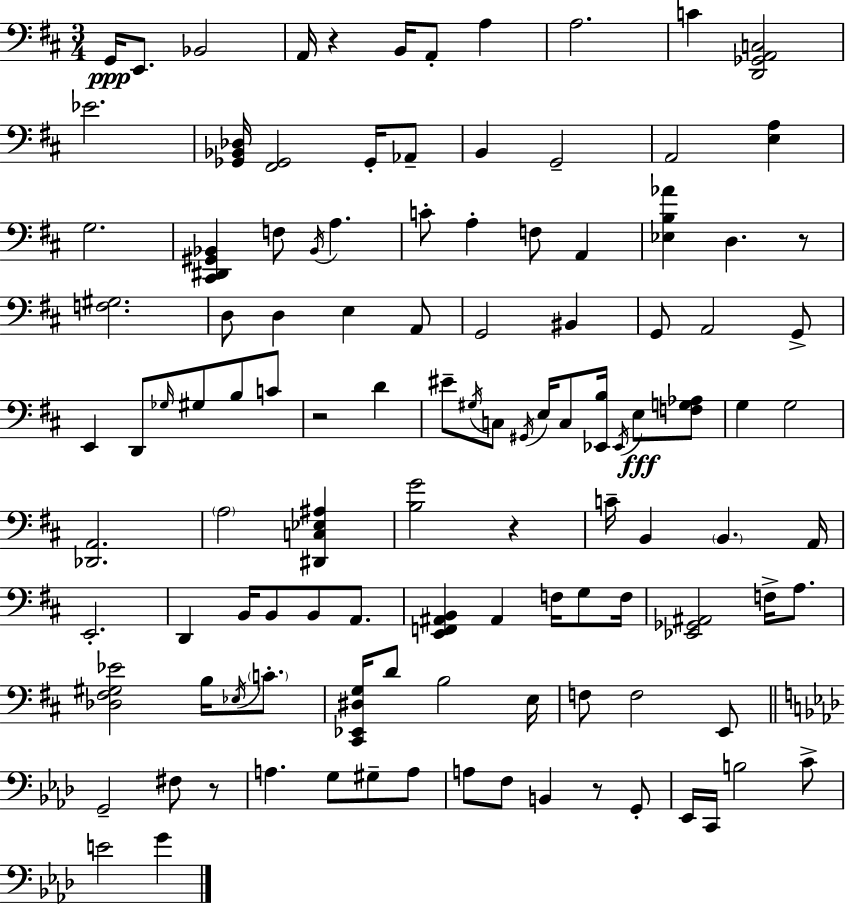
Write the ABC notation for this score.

X:1
T:
M:3/4
L:1/8
K:D clef=bass
!ppp!G,,/2 E,,3/2 _B,,4 | A,,/2 z2 B,,/2 .A,, A,2 | A,6 | =C2 [D,,_G,,A,,=C,]4 |
_E6 | [_G,,_B,,_D,]/2 [F,,_G,,]4 ._G,,/2 !tenuto!_A,, | B,,2 !tenuto!G,,4 | A,,4 [E,A,]2 |
G,6 | [C,,^D,,^G,,_B,,]2 =F, {/_B,,/2} A,3 | .=C .A,2 =F, A,,2 | [_E,B,_A]2 D,3 z |
[=F,^G,]6 | D, D,2 E,2 A,, | G,,4 ^B,,2 | G,, A,,4 !accent!G,, |
E,,2 D,, {_G,/2} ^G, B, =C | z4 D2 | !tenuto!^E {/^G,/2} =C, {/^G,,/2} =E,/2 =C, [_E,,B,]/2 {/_E,,/2} !fff!=E, [=F,=G,_A,] | G,2 G,4 |
[_D,,A,,]6 | A,4 [^D,,=C,_E,^A,]2 | [B,G]4 z2 | !tenuto!=C/2 B,,2 B,,3 A,,/2 |
.E,,6 | D,,2 B,,/2 B,, B,, A,,3/2 | [E,,=F,,^A,,B,,]2 ^A,,2 =F,/2 G, =F,/2 | [_E,,_G,,^A,,]4 !accent!=F,/2 =A,3/2 |
[_D,F,^G,_E]4 B,/2 {/_E,/2} .=C3/2 | [C,,_E,,^D,G,]/2 =D B,4 =E,/2 | =F, =F,4 E,, ||
K:Ab clef=bass
!tenuto!G,,4 ^F, z | =A,3 G, !tenuto!^G, =A, | =A, F, =B,,2 z .G,, | E,,/2 C,,/2 =B,4 !accent!C |
=E4 G2 |]